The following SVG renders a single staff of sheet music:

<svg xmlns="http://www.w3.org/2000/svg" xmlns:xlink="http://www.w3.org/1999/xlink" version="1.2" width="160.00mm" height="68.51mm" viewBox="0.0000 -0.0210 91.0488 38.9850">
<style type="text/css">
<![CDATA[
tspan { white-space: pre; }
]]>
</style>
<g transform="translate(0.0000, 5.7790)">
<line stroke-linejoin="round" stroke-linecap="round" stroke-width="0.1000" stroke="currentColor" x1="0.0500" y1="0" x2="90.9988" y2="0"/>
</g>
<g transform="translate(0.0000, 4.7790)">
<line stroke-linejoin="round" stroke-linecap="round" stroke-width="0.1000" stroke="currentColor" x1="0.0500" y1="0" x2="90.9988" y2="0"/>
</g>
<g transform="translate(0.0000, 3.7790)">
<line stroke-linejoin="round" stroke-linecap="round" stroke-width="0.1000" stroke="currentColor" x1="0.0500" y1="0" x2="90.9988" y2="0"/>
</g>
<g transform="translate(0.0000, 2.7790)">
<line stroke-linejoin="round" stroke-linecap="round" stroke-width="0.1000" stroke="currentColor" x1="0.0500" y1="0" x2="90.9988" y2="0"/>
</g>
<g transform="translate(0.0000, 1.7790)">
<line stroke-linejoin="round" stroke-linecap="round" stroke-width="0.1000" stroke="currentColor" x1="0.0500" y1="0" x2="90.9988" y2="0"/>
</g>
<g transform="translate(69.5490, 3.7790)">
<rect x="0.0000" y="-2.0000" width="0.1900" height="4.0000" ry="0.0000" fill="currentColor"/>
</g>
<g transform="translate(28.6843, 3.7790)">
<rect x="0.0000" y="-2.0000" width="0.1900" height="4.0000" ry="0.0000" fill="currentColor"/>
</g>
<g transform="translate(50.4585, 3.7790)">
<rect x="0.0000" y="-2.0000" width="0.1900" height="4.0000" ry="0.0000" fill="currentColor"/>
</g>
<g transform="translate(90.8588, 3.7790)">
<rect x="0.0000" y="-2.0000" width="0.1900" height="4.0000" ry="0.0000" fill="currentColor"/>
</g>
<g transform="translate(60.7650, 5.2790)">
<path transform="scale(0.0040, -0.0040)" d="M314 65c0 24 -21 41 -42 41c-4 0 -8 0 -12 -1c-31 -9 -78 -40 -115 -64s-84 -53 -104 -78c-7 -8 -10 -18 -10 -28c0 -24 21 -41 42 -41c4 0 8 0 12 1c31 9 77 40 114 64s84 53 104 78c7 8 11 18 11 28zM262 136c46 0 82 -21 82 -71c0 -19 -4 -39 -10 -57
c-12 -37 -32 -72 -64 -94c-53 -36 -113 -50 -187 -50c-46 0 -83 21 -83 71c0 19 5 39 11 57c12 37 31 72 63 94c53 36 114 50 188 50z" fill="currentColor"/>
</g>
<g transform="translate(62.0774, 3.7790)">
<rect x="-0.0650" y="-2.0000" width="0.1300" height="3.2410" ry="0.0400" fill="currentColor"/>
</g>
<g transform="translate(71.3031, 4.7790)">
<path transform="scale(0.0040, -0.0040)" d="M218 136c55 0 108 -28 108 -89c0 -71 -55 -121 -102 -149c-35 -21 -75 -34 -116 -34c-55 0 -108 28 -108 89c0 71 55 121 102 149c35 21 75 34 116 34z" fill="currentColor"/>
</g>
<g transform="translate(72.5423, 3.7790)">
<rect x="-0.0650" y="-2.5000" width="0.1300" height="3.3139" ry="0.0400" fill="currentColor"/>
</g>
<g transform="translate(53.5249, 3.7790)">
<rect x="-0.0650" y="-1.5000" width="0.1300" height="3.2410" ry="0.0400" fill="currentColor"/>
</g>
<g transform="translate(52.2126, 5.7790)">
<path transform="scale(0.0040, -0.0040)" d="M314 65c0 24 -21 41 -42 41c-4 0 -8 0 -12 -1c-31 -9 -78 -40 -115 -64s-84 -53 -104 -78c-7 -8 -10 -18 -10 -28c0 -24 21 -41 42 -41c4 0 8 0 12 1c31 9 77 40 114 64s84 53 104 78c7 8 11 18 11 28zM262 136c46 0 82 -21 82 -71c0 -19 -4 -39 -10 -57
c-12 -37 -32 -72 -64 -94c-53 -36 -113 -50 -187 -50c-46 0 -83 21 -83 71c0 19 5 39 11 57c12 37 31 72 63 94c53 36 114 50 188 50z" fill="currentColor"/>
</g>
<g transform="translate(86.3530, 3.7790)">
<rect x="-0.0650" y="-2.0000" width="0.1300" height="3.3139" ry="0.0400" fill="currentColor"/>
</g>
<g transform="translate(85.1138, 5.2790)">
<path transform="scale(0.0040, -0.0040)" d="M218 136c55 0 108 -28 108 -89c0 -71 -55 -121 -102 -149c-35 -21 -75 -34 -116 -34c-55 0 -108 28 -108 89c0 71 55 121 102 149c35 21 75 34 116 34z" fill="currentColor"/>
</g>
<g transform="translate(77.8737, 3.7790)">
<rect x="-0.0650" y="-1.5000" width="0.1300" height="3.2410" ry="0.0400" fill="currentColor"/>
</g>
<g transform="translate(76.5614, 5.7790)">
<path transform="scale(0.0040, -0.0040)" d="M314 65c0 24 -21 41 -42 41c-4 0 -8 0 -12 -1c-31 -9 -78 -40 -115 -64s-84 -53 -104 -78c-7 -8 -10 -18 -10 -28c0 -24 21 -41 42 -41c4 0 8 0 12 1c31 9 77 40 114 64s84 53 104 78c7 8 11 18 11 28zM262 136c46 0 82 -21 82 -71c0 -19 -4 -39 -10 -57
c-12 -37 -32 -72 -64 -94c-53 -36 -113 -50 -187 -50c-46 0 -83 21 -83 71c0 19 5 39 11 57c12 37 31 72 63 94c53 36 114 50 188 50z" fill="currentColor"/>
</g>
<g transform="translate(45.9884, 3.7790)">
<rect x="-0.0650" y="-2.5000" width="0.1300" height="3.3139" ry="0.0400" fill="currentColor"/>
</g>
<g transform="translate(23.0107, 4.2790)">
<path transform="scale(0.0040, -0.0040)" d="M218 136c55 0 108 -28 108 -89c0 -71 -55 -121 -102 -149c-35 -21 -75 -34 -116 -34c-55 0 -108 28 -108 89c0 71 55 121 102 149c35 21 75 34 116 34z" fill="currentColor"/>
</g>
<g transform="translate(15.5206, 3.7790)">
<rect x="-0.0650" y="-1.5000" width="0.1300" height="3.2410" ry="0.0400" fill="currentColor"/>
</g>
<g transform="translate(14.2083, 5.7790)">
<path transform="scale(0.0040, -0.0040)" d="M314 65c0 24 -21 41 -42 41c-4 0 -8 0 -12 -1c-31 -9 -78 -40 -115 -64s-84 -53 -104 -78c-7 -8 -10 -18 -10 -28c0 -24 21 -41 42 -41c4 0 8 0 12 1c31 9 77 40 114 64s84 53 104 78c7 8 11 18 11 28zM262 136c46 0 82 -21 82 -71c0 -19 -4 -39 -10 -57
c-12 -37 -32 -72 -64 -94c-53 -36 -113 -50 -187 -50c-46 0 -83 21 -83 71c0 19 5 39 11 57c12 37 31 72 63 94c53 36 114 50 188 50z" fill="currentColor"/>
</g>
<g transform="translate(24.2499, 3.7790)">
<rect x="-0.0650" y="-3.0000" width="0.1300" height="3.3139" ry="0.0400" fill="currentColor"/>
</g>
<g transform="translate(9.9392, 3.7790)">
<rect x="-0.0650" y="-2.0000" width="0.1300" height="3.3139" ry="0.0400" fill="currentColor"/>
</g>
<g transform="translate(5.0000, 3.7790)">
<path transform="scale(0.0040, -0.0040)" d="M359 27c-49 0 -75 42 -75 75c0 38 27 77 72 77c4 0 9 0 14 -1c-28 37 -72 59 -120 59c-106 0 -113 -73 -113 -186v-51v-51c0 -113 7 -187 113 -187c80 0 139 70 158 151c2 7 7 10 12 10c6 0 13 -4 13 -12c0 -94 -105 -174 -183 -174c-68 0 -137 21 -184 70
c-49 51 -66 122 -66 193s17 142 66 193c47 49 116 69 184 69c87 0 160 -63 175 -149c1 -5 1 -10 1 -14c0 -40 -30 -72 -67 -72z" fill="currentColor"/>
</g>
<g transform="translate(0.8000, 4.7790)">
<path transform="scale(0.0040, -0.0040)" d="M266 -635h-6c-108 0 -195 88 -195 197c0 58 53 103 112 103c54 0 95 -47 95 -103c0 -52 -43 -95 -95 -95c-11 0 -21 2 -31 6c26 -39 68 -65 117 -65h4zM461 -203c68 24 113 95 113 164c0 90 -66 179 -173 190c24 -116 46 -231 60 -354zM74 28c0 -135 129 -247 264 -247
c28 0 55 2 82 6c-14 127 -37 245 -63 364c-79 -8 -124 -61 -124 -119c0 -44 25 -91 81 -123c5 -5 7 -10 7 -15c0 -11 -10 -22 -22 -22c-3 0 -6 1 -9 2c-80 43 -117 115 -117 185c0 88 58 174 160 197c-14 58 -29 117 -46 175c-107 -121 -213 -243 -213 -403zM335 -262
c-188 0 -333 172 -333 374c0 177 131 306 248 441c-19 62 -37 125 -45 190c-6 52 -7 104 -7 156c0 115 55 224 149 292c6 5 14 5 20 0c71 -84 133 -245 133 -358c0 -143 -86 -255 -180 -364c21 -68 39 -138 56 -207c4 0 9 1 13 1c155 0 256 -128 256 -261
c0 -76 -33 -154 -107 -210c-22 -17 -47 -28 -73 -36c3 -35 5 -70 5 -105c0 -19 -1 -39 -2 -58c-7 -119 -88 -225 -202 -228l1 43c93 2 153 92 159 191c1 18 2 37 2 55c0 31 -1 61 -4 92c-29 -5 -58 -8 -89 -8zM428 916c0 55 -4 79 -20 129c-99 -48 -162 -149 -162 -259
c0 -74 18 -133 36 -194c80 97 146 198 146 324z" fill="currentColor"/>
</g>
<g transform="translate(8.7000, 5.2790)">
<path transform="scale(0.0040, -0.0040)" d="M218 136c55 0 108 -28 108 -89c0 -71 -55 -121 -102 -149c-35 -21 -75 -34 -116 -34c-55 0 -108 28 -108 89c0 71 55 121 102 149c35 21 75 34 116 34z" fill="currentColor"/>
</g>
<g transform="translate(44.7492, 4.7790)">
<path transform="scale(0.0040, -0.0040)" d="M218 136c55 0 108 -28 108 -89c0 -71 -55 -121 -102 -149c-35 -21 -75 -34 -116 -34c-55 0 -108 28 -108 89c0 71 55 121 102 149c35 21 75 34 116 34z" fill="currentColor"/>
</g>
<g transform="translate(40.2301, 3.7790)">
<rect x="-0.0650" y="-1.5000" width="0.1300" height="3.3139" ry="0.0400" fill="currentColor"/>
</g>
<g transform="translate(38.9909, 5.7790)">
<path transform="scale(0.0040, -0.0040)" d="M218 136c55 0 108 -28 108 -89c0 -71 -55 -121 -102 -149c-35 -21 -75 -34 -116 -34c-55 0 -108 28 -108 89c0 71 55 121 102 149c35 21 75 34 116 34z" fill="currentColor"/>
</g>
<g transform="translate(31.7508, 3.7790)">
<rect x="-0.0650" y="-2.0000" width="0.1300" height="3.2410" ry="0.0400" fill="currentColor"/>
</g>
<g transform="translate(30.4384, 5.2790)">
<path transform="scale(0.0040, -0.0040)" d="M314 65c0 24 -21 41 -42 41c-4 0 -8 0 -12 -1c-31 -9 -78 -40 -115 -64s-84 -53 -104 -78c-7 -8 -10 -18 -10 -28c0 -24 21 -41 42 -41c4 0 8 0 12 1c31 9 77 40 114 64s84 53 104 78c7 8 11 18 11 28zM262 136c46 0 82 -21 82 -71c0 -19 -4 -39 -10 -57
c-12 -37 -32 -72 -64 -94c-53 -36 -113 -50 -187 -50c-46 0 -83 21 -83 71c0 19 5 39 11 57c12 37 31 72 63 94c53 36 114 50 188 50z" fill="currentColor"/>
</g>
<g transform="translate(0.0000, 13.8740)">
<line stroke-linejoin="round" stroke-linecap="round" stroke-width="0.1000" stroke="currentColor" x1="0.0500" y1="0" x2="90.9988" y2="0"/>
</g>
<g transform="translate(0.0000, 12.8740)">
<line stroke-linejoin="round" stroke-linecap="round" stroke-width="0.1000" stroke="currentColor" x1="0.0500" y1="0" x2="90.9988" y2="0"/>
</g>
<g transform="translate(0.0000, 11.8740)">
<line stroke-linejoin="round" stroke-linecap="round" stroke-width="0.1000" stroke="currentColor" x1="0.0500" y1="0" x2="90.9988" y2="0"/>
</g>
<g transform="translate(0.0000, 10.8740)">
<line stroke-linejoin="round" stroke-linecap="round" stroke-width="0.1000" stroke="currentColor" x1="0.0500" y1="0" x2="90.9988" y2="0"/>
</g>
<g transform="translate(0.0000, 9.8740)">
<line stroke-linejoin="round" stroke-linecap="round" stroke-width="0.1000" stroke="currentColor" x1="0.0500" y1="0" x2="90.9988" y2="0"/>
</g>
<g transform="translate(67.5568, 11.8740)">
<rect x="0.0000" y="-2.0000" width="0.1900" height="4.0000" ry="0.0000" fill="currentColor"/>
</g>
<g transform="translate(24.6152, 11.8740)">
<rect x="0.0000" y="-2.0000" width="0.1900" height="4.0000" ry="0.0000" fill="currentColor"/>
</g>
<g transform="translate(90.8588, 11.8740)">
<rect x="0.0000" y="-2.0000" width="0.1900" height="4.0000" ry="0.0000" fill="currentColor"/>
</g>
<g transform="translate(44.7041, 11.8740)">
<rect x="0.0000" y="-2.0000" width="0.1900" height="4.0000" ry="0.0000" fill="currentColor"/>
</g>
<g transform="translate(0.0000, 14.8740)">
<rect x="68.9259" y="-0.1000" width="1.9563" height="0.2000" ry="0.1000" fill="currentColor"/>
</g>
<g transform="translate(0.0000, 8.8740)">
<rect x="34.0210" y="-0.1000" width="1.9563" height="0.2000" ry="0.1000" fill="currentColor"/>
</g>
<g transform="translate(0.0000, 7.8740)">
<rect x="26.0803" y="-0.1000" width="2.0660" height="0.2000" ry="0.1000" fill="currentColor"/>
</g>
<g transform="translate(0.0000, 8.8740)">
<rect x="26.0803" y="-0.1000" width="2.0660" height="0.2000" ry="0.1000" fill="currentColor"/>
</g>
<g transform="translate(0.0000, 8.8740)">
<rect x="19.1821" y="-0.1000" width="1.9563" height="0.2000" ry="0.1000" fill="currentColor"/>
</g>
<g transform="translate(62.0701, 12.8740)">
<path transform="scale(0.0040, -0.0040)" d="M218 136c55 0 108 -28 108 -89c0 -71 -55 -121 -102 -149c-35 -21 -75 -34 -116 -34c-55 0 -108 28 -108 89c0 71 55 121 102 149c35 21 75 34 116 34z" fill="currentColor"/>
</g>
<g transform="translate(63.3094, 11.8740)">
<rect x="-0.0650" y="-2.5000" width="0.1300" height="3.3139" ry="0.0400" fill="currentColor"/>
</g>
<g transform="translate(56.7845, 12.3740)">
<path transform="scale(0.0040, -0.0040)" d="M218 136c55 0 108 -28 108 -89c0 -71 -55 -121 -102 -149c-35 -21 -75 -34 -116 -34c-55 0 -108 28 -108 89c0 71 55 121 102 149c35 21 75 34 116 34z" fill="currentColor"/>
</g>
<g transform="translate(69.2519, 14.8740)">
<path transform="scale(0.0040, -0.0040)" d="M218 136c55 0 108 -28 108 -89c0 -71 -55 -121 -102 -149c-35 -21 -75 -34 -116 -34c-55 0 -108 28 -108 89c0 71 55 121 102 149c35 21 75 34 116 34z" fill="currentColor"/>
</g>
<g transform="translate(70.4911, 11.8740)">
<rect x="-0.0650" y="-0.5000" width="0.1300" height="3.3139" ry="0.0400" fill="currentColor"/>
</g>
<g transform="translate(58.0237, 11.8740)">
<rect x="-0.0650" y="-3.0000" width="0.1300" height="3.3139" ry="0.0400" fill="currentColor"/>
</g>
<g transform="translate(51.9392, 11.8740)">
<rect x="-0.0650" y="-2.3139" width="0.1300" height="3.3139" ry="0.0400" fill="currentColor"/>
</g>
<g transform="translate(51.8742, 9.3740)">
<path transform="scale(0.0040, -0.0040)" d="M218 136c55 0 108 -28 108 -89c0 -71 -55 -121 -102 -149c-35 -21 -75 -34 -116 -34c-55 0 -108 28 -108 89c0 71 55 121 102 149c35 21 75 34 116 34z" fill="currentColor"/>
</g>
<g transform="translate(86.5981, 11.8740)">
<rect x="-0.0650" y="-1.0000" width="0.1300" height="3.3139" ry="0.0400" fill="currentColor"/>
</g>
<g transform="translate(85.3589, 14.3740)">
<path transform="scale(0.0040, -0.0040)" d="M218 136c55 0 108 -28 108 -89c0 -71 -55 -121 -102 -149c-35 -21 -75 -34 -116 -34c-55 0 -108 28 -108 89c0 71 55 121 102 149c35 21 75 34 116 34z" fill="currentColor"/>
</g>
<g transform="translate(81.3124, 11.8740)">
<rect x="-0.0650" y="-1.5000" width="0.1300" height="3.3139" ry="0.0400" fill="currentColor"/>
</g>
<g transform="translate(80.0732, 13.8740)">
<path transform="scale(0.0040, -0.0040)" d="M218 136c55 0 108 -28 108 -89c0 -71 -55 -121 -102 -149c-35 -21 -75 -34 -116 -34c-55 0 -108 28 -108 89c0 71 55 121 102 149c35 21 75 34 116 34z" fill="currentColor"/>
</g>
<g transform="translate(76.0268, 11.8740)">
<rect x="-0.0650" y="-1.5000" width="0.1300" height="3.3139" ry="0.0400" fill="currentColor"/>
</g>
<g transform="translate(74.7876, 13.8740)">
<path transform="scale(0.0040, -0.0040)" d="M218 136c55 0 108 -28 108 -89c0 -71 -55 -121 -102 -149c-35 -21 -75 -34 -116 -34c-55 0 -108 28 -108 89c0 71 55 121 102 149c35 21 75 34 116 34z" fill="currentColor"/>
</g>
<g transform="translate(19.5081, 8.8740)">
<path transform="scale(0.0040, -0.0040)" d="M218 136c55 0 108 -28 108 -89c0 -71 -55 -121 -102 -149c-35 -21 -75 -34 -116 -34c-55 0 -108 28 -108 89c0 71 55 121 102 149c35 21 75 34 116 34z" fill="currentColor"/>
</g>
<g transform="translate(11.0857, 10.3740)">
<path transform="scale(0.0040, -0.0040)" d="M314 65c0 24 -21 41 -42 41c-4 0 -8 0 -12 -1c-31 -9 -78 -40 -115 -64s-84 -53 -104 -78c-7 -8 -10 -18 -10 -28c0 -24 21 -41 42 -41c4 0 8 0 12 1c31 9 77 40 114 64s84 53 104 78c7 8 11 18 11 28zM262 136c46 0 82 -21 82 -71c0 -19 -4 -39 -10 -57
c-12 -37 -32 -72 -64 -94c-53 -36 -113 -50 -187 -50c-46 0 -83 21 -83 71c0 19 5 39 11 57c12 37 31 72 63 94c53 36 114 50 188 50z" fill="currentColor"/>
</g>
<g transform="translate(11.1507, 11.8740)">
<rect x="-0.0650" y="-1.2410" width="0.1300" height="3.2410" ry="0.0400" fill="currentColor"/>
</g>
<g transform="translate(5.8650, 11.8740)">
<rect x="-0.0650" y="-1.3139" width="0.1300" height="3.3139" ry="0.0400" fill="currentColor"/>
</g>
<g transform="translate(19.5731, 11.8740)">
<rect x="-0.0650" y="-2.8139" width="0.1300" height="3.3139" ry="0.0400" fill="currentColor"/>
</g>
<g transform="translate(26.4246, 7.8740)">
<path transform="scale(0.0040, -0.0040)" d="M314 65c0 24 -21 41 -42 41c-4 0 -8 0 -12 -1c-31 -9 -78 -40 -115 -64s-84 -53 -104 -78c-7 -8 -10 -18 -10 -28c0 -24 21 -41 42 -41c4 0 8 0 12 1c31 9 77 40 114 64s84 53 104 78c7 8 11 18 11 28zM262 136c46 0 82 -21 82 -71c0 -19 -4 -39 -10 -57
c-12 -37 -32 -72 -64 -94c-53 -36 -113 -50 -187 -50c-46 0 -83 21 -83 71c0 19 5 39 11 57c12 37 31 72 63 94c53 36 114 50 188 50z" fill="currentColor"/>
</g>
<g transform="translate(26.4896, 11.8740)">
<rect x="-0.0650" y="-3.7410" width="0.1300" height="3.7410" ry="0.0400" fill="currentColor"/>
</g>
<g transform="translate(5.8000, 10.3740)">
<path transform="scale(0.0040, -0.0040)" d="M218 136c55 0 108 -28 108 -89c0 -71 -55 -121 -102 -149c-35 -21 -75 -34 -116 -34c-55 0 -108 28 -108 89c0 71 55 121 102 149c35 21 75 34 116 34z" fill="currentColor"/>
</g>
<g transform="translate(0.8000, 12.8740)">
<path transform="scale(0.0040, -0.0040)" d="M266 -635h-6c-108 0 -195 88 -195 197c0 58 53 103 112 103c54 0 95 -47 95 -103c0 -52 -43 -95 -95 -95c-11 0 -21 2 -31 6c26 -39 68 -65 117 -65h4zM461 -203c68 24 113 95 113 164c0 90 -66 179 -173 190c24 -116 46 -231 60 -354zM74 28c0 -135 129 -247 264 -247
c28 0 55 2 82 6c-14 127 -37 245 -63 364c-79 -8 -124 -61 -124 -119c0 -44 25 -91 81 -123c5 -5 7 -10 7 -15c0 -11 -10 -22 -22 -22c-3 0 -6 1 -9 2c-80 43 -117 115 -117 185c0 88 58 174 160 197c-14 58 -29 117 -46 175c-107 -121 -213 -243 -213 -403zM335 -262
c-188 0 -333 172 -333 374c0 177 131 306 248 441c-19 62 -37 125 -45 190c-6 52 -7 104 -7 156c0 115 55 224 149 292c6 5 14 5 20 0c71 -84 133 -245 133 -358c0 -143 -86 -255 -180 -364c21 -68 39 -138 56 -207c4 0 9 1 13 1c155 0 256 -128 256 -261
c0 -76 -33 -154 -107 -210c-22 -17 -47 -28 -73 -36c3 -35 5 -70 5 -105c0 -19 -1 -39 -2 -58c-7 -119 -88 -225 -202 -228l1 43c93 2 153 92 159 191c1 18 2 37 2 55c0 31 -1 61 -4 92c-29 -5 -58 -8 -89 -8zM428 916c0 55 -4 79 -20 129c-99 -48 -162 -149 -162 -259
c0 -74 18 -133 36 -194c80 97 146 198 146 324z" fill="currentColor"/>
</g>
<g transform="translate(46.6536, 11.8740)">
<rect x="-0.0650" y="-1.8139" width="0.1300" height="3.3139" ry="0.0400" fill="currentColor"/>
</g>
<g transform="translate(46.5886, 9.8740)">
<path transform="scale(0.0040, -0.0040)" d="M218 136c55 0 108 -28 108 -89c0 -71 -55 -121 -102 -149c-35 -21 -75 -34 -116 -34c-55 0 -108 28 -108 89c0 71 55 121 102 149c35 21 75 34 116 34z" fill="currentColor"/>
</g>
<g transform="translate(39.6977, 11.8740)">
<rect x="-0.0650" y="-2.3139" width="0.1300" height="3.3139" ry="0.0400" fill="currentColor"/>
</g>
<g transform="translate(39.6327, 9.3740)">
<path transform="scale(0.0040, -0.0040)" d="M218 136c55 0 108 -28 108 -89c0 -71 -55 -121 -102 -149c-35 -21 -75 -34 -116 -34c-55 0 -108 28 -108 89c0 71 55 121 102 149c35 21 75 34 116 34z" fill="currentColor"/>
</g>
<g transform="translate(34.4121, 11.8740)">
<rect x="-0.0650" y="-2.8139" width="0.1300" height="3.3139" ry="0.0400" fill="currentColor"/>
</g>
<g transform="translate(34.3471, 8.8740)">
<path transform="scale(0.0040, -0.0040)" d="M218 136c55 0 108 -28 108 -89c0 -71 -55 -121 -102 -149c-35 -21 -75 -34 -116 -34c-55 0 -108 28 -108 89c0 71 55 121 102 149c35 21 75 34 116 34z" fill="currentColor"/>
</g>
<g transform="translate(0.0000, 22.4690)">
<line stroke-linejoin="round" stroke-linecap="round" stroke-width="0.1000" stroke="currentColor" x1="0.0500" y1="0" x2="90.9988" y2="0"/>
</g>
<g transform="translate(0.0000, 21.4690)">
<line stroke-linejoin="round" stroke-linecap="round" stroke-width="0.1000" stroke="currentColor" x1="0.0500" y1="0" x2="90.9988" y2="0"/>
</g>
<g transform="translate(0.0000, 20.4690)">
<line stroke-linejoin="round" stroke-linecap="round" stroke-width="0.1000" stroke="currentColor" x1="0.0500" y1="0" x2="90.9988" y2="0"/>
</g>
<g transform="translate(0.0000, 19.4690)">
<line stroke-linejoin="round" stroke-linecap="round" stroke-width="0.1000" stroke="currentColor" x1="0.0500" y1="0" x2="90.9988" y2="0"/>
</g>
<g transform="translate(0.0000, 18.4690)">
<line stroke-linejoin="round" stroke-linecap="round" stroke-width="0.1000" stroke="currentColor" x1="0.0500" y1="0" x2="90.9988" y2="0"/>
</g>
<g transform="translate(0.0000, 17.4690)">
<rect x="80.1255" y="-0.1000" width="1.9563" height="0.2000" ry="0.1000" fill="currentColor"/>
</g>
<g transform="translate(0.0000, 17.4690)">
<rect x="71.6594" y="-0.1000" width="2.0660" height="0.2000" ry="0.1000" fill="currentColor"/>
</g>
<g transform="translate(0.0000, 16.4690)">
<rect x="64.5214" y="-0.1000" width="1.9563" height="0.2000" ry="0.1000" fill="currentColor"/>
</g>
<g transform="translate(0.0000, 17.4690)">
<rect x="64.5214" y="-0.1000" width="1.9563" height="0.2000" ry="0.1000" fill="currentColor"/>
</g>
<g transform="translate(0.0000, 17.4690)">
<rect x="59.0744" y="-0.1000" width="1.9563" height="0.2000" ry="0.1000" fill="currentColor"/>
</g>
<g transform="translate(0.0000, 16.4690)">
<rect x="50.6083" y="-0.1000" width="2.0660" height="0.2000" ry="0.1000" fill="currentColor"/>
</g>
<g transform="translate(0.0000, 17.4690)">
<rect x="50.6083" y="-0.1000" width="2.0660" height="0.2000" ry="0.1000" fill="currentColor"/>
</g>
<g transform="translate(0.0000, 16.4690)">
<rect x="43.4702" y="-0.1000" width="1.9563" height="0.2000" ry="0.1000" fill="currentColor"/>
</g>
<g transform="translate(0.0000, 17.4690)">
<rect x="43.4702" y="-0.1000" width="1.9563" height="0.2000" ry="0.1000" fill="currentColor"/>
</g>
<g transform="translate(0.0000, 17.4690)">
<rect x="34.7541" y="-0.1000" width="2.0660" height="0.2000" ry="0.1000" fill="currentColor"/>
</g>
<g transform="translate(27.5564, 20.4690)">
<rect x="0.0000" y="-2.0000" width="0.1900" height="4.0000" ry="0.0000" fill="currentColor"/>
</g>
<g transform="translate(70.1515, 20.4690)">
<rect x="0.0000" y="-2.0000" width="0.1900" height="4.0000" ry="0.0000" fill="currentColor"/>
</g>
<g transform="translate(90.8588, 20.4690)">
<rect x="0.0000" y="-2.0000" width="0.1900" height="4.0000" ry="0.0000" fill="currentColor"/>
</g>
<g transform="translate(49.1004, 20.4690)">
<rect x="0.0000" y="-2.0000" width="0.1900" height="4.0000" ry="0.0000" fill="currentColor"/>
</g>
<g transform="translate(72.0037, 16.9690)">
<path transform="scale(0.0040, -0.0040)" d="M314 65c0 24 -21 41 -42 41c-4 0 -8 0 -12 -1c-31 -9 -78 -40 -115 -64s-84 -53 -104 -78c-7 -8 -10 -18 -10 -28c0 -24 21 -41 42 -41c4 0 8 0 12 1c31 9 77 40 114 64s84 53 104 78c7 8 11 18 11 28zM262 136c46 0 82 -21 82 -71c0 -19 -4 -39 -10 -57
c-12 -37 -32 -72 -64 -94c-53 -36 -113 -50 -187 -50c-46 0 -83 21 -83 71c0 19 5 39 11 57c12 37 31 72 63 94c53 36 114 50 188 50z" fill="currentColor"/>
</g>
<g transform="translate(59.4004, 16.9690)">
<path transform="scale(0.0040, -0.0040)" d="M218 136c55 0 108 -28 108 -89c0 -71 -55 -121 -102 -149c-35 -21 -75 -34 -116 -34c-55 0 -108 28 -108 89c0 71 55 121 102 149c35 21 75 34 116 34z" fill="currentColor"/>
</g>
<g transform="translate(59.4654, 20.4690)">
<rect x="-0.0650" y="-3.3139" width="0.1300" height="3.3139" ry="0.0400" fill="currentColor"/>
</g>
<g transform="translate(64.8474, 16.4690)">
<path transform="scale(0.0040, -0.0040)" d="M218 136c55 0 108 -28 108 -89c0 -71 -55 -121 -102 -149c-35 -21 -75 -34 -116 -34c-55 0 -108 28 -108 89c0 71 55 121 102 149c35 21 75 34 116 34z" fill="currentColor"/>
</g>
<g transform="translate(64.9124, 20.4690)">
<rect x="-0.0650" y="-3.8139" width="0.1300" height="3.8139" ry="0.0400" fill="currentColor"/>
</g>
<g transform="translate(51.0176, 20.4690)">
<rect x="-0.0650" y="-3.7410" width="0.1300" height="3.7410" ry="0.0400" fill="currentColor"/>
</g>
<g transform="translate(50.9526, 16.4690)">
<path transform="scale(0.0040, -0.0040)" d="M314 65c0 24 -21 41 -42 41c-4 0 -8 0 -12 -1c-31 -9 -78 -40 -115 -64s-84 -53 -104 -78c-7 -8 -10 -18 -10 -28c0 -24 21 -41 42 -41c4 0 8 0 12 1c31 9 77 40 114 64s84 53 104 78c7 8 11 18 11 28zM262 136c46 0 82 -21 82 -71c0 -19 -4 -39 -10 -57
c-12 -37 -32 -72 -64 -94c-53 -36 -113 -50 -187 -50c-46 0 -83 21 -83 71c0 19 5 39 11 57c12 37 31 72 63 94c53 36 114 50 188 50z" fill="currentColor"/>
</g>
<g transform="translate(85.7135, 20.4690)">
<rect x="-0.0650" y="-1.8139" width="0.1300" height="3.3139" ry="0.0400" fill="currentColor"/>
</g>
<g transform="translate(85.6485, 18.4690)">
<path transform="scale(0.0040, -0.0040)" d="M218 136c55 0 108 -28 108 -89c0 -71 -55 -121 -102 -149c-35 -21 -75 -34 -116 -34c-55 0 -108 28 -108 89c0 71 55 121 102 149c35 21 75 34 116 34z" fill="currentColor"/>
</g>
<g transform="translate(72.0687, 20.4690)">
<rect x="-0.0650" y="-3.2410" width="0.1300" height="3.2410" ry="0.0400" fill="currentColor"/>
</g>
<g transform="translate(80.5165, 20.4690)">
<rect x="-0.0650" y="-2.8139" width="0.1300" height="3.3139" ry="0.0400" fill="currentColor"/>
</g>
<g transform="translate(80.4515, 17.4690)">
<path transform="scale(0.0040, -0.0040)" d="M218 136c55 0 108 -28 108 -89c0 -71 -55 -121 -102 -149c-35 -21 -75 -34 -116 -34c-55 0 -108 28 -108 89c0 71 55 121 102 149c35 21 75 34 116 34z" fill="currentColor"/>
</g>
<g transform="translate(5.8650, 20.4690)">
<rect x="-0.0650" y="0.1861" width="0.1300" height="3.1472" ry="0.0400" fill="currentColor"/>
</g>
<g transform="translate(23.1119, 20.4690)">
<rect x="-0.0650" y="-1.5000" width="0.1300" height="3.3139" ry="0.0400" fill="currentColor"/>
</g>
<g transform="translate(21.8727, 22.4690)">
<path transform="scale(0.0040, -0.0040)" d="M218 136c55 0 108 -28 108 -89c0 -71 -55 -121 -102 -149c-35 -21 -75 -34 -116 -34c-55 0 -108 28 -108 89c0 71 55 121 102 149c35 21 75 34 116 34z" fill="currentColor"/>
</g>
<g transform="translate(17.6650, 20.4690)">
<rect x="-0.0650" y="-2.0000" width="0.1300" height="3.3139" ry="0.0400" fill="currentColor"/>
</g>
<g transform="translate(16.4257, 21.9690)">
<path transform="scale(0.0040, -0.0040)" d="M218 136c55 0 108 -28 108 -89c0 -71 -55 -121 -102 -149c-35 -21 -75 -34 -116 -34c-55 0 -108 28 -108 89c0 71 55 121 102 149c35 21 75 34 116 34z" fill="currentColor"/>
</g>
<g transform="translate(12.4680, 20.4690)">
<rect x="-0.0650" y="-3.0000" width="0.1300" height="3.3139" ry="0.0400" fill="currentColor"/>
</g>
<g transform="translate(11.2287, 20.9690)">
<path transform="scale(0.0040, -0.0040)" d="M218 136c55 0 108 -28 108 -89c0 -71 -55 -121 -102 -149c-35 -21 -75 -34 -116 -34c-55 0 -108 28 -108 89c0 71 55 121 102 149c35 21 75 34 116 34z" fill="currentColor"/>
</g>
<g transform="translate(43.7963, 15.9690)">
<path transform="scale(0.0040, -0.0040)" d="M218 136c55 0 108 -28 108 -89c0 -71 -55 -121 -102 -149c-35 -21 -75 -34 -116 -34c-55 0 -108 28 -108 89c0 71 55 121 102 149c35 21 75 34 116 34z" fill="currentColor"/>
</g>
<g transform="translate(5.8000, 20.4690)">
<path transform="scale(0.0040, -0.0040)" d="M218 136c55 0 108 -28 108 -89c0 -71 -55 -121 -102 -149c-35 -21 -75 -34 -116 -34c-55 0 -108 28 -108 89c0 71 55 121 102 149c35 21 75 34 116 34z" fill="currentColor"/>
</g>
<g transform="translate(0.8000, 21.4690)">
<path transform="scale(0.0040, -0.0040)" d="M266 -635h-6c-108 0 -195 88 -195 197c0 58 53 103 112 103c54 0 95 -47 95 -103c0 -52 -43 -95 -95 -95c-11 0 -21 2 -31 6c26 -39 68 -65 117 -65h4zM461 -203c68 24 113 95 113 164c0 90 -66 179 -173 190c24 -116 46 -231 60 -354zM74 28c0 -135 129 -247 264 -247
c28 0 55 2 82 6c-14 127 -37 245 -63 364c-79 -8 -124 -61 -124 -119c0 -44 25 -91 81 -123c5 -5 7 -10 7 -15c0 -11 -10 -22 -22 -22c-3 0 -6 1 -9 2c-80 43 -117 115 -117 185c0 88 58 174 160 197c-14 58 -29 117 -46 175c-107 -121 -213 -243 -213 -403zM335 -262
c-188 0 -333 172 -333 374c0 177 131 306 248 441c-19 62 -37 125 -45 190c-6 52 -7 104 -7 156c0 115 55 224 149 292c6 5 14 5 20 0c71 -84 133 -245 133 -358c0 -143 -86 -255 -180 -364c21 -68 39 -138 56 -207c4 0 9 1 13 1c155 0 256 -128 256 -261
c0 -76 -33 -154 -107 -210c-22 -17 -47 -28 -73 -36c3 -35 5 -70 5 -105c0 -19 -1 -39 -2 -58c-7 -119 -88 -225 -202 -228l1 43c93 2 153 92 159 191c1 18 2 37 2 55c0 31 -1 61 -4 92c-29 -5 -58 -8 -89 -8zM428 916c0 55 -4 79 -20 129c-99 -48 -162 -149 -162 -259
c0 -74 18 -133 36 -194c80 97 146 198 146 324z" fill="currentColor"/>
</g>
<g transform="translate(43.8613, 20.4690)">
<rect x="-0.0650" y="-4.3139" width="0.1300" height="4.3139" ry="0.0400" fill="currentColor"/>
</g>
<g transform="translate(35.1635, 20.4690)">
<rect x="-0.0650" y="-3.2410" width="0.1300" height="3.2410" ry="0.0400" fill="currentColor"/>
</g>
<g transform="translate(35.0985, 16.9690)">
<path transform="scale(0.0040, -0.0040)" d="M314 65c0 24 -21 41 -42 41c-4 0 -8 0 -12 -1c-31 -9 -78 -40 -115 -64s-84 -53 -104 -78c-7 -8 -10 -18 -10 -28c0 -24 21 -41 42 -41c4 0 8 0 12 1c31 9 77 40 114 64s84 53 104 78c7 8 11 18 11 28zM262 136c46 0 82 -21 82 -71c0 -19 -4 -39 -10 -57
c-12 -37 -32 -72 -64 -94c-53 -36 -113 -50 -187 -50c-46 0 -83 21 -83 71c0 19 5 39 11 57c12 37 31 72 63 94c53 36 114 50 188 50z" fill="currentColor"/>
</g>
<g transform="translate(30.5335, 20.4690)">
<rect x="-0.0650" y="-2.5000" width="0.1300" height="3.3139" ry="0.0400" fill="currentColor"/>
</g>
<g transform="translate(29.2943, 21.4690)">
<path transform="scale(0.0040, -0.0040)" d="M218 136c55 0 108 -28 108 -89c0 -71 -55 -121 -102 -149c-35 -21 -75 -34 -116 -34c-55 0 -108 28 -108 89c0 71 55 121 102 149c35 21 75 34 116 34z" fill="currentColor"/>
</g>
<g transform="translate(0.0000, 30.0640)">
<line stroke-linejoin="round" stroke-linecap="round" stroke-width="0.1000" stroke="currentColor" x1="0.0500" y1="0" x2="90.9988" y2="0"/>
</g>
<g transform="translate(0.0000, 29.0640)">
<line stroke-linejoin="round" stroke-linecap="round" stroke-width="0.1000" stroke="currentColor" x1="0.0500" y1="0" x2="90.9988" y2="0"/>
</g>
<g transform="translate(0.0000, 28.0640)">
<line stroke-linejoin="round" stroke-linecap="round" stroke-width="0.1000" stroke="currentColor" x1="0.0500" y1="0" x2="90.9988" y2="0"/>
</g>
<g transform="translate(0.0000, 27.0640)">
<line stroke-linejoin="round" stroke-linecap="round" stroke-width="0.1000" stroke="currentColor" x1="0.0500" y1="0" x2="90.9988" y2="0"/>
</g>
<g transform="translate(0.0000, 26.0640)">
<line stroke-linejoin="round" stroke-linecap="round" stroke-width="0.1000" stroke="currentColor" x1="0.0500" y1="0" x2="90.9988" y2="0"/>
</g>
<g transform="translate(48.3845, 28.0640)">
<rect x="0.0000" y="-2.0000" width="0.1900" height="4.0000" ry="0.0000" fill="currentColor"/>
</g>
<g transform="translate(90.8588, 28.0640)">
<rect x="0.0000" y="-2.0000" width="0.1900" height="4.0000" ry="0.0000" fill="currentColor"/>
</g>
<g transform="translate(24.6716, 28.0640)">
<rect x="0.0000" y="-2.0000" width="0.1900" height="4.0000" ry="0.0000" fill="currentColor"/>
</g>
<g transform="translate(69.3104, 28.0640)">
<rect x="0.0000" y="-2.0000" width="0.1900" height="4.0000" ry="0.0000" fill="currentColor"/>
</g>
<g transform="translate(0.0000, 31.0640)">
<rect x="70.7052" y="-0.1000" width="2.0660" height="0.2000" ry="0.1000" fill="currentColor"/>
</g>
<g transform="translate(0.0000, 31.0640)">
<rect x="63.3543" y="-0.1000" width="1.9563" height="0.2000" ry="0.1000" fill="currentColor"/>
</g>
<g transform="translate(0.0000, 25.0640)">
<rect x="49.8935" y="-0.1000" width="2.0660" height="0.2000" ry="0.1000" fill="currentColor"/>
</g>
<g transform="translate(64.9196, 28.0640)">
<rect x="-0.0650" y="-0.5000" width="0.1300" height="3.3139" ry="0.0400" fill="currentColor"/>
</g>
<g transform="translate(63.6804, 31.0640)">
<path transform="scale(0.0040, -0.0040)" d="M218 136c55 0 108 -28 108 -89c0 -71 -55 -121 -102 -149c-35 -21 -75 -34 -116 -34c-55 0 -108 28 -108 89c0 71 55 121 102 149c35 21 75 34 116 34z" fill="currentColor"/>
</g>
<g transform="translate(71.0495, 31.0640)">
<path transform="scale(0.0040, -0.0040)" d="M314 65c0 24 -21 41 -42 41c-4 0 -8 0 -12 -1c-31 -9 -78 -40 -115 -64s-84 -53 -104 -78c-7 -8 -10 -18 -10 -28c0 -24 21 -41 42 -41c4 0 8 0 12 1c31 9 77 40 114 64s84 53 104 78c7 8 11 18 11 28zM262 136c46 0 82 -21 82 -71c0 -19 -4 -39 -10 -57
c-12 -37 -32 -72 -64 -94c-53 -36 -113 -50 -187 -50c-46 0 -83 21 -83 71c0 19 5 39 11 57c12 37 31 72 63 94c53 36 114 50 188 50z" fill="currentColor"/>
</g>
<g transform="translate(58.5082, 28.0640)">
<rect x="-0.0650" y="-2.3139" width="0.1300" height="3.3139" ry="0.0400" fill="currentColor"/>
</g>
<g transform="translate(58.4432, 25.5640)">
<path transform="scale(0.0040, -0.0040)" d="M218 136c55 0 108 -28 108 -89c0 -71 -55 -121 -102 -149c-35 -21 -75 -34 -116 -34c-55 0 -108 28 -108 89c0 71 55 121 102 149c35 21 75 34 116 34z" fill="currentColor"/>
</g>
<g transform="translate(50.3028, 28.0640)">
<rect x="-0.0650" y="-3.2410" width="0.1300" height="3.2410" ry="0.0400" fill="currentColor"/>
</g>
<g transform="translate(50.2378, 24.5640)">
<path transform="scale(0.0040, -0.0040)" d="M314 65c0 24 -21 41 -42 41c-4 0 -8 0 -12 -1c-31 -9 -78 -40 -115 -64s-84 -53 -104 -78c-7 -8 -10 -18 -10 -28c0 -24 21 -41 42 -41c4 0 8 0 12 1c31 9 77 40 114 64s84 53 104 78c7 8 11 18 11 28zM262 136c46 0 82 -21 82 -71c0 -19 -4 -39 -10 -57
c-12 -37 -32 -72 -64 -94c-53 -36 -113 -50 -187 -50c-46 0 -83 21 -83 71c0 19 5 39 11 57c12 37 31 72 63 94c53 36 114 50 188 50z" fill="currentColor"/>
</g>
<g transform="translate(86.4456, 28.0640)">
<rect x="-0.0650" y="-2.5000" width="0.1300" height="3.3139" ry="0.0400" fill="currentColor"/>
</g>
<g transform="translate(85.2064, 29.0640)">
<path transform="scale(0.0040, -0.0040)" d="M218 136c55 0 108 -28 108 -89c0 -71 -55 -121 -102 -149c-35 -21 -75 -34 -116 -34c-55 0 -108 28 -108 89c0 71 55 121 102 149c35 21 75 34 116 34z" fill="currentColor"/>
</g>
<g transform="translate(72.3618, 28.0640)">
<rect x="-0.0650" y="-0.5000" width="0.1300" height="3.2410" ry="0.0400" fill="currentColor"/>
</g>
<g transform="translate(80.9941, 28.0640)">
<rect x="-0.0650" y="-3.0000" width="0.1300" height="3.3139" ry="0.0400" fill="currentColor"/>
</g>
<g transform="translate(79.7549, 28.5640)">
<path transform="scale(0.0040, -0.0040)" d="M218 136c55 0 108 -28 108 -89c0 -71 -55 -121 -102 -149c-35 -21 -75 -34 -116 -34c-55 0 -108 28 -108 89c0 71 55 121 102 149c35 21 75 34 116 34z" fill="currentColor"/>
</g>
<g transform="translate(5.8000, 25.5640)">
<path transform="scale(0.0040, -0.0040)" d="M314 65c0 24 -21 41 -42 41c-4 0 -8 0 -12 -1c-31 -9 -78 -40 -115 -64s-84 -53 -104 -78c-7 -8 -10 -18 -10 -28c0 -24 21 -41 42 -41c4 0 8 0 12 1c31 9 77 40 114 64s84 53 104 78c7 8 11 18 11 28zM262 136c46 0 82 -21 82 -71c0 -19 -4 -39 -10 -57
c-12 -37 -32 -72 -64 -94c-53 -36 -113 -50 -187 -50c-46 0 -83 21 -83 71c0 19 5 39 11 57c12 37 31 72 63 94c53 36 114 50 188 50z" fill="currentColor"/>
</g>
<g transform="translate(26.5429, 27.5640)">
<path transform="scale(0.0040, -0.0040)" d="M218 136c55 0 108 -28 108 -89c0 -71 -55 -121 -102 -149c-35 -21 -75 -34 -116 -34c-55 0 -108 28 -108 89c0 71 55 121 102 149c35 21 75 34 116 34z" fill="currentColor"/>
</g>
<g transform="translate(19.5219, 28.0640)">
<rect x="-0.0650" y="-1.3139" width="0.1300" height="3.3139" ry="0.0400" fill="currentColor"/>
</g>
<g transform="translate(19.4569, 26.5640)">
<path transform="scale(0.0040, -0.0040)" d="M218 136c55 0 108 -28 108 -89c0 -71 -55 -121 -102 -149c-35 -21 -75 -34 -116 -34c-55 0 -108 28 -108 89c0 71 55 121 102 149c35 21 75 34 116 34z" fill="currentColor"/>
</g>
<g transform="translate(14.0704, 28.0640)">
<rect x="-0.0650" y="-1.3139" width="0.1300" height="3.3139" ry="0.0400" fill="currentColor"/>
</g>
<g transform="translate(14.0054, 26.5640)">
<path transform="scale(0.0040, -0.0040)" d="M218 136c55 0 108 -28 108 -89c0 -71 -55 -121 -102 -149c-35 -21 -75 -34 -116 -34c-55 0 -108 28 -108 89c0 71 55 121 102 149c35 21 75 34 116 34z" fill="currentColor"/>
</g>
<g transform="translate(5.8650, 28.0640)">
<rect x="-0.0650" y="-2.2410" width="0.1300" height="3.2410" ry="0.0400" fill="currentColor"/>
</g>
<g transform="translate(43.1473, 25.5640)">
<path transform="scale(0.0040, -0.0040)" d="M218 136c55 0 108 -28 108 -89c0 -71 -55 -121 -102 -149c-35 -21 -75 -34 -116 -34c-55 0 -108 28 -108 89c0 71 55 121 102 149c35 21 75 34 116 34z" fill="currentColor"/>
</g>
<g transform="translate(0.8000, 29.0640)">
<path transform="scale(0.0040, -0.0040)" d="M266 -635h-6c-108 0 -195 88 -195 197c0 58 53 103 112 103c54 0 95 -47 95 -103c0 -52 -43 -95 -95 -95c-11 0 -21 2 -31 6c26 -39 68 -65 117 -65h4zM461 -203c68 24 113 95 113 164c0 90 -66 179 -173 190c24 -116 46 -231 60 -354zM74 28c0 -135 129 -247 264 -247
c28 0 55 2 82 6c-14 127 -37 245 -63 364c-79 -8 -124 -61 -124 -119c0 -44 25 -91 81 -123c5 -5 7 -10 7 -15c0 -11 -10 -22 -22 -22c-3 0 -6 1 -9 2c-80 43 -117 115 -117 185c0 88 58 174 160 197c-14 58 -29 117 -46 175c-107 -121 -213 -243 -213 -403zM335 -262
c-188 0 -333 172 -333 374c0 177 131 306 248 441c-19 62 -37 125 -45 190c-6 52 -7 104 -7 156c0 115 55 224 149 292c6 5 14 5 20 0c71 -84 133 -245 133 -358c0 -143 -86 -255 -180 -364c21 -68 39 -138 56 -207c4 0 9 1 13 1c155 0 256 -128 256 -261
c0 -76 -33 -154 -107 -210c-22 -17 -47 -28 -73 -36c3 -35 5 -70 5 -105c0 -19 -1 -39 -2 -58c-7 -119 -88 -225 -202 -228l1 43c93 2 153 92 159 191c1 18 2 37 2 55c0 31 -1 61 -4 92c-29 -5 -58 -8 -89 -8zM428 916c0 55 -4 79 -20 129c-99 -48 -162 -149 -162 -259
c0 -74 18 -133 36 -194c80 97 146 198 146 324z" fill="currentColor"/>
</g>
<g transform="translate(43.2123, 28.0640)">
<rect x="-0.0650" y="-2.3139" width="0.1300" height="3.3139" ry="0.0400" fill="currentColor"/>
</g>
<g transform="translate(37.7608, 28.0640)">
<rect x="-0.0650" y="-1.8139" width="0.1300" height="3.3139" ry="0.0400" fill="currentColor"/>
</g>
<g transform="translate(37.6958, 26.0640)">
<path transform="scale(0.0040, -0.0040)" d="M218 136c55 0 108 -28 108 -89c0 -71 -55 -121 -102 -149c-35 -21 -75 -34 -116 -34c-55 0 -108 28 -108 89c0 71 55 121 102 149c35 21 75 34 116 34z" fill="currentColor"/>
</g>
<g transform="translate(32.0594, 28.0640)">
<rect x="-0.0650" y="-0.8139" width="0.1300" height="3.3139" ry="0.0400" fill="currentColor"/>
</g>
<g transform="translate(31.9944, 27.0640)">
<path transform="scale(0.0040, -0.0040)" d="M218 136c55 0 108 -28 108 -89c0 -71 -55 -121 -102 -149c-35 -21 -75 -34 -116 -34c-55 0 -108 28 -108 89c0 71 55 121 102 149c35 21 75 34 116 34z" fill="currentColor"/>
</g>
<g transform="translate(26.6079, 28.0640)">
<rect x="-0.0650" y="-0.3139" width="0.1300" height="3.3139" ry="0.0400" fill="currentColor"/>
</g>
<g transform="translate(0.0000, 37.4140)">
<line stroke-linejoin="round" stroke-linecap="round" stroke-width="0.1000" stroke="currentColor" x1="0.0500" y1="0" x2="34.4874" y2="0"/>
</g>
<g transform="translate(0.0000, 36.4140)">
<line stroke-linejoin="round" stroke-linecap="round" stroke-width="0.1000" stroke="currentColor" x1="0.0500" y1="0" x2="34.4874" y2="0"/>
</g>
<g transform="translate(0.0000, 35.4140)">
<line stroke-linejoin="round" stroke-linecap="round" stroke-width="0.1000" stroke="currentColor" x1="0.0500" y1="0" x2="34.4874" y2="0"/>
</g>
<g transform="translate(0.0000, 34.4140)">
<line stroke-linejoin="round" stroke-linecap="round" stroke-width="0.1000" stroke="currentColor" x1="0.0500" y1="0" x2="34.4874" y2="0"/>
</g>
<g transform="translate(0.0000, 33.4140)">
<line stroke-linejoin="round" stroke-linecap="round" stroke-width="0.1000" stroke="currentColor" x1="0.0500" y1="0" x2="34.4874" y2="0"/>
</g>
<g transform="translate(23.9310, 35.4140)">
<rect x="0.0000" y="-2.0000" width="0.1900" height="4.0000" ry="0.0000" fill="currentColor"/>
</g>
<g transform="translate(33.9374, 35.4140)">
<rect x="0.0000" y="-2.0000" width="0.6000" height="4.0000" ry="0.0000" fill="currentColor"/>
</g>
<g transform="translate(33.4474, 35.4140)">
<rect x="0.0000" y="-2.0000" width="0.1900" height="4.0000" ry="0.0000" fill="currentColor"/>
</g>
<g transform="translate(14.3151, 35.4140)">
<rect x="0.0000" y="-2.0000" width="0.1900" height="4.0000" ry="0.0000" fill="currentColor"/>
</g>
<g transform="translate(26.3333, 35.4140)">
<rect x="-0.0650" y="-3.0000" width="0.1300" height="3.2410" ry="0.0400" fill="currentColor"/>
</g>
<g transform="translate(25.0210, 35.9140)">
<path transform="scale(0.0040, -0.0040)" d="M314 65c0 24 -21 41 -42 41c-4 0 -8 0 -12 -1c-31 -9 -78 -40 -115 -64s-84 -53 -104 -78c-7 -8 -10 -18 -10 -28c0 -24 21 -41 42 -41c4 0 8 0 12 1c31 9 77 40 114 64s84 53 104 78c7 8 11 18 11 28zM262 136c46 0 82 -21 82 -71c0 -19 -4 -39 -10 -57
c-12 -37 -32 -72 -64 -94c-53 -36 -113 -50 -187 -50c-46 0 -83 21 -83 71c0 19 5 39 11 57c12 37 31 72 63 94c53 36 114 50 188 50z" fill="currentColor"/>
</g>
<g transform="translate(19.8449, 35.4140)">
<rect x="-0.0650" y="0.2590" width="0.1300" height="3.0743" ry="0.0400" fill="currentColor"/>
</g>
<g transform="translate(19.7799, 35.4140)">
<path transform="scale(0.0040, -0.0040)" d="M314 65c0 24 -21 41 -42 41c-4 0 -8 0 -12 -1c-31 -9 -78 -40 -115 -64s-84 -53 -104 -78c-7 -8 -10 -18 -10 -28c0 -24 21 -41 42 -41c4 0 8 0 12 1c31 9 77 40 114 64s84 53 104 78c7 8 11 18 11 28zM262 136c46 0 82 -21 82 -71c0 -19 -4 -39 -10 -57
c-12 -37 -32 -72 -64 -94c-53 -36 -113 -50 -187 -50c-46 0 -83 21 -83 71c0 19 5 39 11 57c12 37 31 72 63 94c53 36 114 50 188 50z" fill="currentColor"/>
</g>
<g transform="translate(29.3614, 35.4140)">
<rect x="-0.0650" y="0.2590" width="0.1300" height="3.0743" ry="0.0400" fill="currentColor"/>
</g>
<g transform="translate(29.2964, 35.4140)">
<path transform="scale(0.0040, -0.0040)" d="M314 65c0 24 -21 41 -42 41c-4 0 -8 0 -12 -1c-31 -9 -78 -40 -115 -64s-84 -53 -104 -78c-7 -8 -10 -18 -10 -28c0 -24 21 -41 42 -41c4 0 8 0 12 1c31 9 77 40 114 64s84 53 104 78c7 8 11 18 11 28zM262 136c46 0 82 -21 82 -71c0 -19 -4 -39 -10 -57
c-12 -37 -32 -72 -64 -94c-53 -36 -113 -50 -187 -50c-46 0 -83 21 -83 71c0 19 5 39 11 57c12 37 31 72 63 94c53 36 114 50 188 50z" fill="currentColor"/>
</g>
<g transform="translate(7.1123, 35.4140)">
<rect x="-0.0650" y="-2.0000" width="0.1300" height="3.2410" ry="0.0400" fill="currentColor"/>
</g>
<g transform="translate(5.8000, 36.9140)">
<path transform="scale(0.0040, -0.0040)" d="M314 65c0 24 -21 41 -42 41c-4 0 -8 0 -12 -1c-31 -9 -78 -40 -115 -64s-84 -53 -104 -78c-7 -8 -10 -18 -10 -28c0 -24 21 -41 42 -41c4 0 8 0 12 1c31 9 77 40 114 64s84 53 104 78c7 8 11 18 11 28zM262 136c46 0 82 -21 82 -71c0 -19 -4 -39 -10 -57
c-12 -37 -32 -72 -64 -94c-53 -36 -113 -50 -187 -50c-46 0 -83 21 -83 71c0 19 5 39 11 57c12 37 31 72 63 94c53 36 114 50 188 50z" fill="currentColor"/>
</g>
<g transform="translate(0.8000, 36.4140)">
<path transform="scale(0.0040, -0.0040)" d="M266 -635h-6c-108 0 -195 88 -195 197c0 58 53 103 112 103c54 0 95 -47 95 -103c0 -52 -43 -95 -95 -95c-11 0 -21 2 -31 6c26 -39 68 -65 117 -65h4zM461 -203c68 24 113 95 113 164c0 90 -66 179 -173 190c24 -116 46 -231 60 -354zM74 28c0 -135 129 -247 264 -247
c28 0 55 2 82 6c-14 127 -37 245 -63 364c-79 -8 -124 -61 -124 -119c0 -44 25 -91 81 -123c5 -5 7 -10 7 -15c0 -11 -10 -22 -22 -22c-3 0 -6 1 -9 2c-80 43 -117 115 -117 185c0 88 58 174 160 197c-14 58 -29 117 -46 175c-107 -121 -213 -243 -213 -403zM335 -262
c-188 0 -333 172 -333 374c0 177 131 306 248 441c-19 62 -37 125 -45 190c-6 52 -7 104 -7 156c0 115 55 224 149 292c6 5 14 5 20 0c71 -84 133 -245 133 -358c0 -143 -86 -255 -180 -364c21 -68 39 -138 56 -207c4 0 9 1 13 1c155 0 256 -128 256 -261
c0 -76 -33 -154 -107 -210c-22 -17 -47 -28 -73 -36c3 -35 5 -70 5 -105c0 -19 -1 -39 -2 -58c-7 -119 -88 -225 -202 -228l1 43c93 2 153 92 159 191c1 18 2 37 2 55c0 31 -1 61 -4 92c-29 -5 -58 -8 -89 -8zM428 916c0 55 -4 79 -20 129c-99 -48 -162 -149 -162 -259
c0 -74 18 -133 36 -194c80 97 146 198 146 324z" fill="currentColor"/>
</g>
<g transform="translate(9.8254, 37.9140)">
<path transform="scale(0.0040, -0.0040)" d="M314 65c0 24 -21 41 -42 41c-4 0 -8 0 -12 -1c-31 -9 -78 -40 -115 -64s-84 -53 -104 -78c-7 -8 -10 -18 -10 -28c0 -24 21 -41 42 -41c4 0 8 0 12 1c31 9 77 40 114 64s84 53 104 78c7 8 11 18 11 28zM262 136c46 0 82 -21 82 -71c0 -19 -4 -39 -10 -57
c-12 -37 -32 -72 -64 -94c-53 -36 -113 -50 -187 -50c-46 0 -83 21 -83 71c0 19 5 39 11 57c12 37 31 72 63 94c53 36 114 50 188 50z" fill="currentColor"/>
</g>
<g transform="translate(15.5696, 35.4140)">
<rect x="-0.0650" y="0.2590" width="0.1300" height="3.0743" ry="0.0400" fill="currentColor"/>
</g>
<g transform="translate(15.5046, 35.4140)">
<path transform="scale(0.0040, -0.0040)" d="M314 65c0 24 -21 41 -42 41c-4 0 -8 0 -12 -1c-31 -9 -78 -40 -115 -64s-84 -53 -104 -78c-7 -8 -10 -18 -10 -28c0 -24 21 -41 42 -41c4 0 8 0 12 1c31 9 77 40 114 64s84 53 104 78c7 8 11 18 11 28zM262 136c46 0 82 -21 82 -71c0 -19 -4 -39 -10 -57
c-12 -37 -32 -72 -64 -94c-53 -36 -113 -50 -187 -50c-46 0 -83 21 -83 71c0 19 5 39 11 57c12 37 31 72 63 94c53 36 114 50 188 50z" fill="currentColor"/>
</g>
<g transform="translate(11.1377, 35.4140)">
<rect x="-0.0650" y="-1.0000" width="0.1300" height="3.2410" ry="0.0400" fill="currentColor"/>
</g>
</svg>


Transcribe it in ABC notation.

X:1
T:
M:C
L:1/8
K:C
F2 E4 A2 | F4 E2 G2 | E4 F4 | G2 E4 F2 |
e2 e4 a2 | c'4 a2 g2 | f2 g2 A2 G2 | C2 E2 E2 D2 |
B2 A2 F2 E2 | G2 b4 d'2 | c'4 b2 c'2 | b4 a2 f2 |
g4 e2 e2 | c2 d2 f2 g2 | b4 g2 C2 | C4 A2 G2 |
F4 D4 | B4 B4 | A4 B4 |]